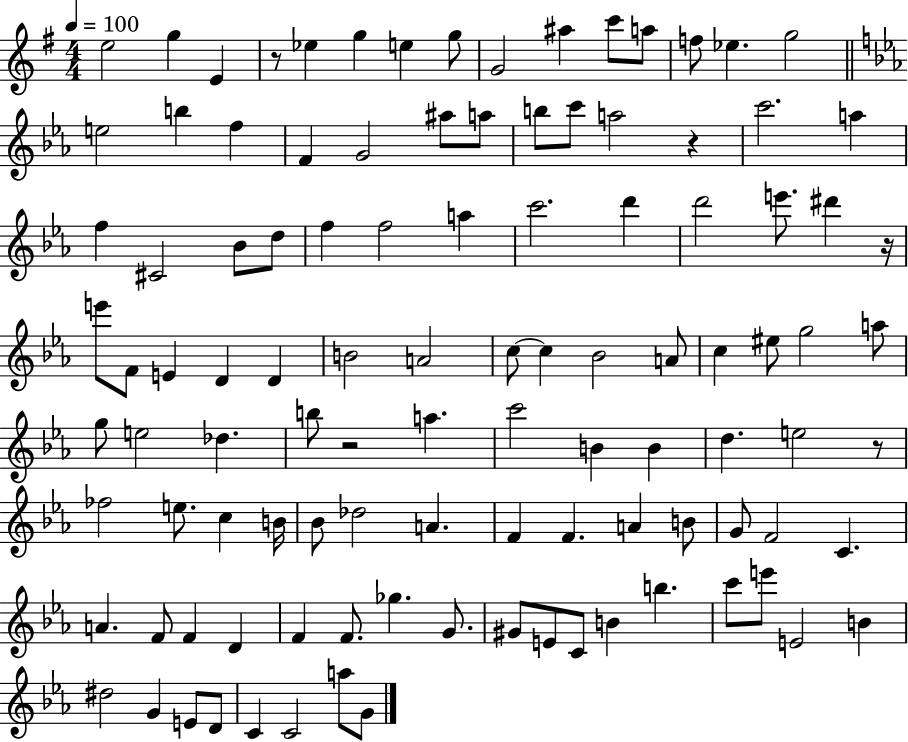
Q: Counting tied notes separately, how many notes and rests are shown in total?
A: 107